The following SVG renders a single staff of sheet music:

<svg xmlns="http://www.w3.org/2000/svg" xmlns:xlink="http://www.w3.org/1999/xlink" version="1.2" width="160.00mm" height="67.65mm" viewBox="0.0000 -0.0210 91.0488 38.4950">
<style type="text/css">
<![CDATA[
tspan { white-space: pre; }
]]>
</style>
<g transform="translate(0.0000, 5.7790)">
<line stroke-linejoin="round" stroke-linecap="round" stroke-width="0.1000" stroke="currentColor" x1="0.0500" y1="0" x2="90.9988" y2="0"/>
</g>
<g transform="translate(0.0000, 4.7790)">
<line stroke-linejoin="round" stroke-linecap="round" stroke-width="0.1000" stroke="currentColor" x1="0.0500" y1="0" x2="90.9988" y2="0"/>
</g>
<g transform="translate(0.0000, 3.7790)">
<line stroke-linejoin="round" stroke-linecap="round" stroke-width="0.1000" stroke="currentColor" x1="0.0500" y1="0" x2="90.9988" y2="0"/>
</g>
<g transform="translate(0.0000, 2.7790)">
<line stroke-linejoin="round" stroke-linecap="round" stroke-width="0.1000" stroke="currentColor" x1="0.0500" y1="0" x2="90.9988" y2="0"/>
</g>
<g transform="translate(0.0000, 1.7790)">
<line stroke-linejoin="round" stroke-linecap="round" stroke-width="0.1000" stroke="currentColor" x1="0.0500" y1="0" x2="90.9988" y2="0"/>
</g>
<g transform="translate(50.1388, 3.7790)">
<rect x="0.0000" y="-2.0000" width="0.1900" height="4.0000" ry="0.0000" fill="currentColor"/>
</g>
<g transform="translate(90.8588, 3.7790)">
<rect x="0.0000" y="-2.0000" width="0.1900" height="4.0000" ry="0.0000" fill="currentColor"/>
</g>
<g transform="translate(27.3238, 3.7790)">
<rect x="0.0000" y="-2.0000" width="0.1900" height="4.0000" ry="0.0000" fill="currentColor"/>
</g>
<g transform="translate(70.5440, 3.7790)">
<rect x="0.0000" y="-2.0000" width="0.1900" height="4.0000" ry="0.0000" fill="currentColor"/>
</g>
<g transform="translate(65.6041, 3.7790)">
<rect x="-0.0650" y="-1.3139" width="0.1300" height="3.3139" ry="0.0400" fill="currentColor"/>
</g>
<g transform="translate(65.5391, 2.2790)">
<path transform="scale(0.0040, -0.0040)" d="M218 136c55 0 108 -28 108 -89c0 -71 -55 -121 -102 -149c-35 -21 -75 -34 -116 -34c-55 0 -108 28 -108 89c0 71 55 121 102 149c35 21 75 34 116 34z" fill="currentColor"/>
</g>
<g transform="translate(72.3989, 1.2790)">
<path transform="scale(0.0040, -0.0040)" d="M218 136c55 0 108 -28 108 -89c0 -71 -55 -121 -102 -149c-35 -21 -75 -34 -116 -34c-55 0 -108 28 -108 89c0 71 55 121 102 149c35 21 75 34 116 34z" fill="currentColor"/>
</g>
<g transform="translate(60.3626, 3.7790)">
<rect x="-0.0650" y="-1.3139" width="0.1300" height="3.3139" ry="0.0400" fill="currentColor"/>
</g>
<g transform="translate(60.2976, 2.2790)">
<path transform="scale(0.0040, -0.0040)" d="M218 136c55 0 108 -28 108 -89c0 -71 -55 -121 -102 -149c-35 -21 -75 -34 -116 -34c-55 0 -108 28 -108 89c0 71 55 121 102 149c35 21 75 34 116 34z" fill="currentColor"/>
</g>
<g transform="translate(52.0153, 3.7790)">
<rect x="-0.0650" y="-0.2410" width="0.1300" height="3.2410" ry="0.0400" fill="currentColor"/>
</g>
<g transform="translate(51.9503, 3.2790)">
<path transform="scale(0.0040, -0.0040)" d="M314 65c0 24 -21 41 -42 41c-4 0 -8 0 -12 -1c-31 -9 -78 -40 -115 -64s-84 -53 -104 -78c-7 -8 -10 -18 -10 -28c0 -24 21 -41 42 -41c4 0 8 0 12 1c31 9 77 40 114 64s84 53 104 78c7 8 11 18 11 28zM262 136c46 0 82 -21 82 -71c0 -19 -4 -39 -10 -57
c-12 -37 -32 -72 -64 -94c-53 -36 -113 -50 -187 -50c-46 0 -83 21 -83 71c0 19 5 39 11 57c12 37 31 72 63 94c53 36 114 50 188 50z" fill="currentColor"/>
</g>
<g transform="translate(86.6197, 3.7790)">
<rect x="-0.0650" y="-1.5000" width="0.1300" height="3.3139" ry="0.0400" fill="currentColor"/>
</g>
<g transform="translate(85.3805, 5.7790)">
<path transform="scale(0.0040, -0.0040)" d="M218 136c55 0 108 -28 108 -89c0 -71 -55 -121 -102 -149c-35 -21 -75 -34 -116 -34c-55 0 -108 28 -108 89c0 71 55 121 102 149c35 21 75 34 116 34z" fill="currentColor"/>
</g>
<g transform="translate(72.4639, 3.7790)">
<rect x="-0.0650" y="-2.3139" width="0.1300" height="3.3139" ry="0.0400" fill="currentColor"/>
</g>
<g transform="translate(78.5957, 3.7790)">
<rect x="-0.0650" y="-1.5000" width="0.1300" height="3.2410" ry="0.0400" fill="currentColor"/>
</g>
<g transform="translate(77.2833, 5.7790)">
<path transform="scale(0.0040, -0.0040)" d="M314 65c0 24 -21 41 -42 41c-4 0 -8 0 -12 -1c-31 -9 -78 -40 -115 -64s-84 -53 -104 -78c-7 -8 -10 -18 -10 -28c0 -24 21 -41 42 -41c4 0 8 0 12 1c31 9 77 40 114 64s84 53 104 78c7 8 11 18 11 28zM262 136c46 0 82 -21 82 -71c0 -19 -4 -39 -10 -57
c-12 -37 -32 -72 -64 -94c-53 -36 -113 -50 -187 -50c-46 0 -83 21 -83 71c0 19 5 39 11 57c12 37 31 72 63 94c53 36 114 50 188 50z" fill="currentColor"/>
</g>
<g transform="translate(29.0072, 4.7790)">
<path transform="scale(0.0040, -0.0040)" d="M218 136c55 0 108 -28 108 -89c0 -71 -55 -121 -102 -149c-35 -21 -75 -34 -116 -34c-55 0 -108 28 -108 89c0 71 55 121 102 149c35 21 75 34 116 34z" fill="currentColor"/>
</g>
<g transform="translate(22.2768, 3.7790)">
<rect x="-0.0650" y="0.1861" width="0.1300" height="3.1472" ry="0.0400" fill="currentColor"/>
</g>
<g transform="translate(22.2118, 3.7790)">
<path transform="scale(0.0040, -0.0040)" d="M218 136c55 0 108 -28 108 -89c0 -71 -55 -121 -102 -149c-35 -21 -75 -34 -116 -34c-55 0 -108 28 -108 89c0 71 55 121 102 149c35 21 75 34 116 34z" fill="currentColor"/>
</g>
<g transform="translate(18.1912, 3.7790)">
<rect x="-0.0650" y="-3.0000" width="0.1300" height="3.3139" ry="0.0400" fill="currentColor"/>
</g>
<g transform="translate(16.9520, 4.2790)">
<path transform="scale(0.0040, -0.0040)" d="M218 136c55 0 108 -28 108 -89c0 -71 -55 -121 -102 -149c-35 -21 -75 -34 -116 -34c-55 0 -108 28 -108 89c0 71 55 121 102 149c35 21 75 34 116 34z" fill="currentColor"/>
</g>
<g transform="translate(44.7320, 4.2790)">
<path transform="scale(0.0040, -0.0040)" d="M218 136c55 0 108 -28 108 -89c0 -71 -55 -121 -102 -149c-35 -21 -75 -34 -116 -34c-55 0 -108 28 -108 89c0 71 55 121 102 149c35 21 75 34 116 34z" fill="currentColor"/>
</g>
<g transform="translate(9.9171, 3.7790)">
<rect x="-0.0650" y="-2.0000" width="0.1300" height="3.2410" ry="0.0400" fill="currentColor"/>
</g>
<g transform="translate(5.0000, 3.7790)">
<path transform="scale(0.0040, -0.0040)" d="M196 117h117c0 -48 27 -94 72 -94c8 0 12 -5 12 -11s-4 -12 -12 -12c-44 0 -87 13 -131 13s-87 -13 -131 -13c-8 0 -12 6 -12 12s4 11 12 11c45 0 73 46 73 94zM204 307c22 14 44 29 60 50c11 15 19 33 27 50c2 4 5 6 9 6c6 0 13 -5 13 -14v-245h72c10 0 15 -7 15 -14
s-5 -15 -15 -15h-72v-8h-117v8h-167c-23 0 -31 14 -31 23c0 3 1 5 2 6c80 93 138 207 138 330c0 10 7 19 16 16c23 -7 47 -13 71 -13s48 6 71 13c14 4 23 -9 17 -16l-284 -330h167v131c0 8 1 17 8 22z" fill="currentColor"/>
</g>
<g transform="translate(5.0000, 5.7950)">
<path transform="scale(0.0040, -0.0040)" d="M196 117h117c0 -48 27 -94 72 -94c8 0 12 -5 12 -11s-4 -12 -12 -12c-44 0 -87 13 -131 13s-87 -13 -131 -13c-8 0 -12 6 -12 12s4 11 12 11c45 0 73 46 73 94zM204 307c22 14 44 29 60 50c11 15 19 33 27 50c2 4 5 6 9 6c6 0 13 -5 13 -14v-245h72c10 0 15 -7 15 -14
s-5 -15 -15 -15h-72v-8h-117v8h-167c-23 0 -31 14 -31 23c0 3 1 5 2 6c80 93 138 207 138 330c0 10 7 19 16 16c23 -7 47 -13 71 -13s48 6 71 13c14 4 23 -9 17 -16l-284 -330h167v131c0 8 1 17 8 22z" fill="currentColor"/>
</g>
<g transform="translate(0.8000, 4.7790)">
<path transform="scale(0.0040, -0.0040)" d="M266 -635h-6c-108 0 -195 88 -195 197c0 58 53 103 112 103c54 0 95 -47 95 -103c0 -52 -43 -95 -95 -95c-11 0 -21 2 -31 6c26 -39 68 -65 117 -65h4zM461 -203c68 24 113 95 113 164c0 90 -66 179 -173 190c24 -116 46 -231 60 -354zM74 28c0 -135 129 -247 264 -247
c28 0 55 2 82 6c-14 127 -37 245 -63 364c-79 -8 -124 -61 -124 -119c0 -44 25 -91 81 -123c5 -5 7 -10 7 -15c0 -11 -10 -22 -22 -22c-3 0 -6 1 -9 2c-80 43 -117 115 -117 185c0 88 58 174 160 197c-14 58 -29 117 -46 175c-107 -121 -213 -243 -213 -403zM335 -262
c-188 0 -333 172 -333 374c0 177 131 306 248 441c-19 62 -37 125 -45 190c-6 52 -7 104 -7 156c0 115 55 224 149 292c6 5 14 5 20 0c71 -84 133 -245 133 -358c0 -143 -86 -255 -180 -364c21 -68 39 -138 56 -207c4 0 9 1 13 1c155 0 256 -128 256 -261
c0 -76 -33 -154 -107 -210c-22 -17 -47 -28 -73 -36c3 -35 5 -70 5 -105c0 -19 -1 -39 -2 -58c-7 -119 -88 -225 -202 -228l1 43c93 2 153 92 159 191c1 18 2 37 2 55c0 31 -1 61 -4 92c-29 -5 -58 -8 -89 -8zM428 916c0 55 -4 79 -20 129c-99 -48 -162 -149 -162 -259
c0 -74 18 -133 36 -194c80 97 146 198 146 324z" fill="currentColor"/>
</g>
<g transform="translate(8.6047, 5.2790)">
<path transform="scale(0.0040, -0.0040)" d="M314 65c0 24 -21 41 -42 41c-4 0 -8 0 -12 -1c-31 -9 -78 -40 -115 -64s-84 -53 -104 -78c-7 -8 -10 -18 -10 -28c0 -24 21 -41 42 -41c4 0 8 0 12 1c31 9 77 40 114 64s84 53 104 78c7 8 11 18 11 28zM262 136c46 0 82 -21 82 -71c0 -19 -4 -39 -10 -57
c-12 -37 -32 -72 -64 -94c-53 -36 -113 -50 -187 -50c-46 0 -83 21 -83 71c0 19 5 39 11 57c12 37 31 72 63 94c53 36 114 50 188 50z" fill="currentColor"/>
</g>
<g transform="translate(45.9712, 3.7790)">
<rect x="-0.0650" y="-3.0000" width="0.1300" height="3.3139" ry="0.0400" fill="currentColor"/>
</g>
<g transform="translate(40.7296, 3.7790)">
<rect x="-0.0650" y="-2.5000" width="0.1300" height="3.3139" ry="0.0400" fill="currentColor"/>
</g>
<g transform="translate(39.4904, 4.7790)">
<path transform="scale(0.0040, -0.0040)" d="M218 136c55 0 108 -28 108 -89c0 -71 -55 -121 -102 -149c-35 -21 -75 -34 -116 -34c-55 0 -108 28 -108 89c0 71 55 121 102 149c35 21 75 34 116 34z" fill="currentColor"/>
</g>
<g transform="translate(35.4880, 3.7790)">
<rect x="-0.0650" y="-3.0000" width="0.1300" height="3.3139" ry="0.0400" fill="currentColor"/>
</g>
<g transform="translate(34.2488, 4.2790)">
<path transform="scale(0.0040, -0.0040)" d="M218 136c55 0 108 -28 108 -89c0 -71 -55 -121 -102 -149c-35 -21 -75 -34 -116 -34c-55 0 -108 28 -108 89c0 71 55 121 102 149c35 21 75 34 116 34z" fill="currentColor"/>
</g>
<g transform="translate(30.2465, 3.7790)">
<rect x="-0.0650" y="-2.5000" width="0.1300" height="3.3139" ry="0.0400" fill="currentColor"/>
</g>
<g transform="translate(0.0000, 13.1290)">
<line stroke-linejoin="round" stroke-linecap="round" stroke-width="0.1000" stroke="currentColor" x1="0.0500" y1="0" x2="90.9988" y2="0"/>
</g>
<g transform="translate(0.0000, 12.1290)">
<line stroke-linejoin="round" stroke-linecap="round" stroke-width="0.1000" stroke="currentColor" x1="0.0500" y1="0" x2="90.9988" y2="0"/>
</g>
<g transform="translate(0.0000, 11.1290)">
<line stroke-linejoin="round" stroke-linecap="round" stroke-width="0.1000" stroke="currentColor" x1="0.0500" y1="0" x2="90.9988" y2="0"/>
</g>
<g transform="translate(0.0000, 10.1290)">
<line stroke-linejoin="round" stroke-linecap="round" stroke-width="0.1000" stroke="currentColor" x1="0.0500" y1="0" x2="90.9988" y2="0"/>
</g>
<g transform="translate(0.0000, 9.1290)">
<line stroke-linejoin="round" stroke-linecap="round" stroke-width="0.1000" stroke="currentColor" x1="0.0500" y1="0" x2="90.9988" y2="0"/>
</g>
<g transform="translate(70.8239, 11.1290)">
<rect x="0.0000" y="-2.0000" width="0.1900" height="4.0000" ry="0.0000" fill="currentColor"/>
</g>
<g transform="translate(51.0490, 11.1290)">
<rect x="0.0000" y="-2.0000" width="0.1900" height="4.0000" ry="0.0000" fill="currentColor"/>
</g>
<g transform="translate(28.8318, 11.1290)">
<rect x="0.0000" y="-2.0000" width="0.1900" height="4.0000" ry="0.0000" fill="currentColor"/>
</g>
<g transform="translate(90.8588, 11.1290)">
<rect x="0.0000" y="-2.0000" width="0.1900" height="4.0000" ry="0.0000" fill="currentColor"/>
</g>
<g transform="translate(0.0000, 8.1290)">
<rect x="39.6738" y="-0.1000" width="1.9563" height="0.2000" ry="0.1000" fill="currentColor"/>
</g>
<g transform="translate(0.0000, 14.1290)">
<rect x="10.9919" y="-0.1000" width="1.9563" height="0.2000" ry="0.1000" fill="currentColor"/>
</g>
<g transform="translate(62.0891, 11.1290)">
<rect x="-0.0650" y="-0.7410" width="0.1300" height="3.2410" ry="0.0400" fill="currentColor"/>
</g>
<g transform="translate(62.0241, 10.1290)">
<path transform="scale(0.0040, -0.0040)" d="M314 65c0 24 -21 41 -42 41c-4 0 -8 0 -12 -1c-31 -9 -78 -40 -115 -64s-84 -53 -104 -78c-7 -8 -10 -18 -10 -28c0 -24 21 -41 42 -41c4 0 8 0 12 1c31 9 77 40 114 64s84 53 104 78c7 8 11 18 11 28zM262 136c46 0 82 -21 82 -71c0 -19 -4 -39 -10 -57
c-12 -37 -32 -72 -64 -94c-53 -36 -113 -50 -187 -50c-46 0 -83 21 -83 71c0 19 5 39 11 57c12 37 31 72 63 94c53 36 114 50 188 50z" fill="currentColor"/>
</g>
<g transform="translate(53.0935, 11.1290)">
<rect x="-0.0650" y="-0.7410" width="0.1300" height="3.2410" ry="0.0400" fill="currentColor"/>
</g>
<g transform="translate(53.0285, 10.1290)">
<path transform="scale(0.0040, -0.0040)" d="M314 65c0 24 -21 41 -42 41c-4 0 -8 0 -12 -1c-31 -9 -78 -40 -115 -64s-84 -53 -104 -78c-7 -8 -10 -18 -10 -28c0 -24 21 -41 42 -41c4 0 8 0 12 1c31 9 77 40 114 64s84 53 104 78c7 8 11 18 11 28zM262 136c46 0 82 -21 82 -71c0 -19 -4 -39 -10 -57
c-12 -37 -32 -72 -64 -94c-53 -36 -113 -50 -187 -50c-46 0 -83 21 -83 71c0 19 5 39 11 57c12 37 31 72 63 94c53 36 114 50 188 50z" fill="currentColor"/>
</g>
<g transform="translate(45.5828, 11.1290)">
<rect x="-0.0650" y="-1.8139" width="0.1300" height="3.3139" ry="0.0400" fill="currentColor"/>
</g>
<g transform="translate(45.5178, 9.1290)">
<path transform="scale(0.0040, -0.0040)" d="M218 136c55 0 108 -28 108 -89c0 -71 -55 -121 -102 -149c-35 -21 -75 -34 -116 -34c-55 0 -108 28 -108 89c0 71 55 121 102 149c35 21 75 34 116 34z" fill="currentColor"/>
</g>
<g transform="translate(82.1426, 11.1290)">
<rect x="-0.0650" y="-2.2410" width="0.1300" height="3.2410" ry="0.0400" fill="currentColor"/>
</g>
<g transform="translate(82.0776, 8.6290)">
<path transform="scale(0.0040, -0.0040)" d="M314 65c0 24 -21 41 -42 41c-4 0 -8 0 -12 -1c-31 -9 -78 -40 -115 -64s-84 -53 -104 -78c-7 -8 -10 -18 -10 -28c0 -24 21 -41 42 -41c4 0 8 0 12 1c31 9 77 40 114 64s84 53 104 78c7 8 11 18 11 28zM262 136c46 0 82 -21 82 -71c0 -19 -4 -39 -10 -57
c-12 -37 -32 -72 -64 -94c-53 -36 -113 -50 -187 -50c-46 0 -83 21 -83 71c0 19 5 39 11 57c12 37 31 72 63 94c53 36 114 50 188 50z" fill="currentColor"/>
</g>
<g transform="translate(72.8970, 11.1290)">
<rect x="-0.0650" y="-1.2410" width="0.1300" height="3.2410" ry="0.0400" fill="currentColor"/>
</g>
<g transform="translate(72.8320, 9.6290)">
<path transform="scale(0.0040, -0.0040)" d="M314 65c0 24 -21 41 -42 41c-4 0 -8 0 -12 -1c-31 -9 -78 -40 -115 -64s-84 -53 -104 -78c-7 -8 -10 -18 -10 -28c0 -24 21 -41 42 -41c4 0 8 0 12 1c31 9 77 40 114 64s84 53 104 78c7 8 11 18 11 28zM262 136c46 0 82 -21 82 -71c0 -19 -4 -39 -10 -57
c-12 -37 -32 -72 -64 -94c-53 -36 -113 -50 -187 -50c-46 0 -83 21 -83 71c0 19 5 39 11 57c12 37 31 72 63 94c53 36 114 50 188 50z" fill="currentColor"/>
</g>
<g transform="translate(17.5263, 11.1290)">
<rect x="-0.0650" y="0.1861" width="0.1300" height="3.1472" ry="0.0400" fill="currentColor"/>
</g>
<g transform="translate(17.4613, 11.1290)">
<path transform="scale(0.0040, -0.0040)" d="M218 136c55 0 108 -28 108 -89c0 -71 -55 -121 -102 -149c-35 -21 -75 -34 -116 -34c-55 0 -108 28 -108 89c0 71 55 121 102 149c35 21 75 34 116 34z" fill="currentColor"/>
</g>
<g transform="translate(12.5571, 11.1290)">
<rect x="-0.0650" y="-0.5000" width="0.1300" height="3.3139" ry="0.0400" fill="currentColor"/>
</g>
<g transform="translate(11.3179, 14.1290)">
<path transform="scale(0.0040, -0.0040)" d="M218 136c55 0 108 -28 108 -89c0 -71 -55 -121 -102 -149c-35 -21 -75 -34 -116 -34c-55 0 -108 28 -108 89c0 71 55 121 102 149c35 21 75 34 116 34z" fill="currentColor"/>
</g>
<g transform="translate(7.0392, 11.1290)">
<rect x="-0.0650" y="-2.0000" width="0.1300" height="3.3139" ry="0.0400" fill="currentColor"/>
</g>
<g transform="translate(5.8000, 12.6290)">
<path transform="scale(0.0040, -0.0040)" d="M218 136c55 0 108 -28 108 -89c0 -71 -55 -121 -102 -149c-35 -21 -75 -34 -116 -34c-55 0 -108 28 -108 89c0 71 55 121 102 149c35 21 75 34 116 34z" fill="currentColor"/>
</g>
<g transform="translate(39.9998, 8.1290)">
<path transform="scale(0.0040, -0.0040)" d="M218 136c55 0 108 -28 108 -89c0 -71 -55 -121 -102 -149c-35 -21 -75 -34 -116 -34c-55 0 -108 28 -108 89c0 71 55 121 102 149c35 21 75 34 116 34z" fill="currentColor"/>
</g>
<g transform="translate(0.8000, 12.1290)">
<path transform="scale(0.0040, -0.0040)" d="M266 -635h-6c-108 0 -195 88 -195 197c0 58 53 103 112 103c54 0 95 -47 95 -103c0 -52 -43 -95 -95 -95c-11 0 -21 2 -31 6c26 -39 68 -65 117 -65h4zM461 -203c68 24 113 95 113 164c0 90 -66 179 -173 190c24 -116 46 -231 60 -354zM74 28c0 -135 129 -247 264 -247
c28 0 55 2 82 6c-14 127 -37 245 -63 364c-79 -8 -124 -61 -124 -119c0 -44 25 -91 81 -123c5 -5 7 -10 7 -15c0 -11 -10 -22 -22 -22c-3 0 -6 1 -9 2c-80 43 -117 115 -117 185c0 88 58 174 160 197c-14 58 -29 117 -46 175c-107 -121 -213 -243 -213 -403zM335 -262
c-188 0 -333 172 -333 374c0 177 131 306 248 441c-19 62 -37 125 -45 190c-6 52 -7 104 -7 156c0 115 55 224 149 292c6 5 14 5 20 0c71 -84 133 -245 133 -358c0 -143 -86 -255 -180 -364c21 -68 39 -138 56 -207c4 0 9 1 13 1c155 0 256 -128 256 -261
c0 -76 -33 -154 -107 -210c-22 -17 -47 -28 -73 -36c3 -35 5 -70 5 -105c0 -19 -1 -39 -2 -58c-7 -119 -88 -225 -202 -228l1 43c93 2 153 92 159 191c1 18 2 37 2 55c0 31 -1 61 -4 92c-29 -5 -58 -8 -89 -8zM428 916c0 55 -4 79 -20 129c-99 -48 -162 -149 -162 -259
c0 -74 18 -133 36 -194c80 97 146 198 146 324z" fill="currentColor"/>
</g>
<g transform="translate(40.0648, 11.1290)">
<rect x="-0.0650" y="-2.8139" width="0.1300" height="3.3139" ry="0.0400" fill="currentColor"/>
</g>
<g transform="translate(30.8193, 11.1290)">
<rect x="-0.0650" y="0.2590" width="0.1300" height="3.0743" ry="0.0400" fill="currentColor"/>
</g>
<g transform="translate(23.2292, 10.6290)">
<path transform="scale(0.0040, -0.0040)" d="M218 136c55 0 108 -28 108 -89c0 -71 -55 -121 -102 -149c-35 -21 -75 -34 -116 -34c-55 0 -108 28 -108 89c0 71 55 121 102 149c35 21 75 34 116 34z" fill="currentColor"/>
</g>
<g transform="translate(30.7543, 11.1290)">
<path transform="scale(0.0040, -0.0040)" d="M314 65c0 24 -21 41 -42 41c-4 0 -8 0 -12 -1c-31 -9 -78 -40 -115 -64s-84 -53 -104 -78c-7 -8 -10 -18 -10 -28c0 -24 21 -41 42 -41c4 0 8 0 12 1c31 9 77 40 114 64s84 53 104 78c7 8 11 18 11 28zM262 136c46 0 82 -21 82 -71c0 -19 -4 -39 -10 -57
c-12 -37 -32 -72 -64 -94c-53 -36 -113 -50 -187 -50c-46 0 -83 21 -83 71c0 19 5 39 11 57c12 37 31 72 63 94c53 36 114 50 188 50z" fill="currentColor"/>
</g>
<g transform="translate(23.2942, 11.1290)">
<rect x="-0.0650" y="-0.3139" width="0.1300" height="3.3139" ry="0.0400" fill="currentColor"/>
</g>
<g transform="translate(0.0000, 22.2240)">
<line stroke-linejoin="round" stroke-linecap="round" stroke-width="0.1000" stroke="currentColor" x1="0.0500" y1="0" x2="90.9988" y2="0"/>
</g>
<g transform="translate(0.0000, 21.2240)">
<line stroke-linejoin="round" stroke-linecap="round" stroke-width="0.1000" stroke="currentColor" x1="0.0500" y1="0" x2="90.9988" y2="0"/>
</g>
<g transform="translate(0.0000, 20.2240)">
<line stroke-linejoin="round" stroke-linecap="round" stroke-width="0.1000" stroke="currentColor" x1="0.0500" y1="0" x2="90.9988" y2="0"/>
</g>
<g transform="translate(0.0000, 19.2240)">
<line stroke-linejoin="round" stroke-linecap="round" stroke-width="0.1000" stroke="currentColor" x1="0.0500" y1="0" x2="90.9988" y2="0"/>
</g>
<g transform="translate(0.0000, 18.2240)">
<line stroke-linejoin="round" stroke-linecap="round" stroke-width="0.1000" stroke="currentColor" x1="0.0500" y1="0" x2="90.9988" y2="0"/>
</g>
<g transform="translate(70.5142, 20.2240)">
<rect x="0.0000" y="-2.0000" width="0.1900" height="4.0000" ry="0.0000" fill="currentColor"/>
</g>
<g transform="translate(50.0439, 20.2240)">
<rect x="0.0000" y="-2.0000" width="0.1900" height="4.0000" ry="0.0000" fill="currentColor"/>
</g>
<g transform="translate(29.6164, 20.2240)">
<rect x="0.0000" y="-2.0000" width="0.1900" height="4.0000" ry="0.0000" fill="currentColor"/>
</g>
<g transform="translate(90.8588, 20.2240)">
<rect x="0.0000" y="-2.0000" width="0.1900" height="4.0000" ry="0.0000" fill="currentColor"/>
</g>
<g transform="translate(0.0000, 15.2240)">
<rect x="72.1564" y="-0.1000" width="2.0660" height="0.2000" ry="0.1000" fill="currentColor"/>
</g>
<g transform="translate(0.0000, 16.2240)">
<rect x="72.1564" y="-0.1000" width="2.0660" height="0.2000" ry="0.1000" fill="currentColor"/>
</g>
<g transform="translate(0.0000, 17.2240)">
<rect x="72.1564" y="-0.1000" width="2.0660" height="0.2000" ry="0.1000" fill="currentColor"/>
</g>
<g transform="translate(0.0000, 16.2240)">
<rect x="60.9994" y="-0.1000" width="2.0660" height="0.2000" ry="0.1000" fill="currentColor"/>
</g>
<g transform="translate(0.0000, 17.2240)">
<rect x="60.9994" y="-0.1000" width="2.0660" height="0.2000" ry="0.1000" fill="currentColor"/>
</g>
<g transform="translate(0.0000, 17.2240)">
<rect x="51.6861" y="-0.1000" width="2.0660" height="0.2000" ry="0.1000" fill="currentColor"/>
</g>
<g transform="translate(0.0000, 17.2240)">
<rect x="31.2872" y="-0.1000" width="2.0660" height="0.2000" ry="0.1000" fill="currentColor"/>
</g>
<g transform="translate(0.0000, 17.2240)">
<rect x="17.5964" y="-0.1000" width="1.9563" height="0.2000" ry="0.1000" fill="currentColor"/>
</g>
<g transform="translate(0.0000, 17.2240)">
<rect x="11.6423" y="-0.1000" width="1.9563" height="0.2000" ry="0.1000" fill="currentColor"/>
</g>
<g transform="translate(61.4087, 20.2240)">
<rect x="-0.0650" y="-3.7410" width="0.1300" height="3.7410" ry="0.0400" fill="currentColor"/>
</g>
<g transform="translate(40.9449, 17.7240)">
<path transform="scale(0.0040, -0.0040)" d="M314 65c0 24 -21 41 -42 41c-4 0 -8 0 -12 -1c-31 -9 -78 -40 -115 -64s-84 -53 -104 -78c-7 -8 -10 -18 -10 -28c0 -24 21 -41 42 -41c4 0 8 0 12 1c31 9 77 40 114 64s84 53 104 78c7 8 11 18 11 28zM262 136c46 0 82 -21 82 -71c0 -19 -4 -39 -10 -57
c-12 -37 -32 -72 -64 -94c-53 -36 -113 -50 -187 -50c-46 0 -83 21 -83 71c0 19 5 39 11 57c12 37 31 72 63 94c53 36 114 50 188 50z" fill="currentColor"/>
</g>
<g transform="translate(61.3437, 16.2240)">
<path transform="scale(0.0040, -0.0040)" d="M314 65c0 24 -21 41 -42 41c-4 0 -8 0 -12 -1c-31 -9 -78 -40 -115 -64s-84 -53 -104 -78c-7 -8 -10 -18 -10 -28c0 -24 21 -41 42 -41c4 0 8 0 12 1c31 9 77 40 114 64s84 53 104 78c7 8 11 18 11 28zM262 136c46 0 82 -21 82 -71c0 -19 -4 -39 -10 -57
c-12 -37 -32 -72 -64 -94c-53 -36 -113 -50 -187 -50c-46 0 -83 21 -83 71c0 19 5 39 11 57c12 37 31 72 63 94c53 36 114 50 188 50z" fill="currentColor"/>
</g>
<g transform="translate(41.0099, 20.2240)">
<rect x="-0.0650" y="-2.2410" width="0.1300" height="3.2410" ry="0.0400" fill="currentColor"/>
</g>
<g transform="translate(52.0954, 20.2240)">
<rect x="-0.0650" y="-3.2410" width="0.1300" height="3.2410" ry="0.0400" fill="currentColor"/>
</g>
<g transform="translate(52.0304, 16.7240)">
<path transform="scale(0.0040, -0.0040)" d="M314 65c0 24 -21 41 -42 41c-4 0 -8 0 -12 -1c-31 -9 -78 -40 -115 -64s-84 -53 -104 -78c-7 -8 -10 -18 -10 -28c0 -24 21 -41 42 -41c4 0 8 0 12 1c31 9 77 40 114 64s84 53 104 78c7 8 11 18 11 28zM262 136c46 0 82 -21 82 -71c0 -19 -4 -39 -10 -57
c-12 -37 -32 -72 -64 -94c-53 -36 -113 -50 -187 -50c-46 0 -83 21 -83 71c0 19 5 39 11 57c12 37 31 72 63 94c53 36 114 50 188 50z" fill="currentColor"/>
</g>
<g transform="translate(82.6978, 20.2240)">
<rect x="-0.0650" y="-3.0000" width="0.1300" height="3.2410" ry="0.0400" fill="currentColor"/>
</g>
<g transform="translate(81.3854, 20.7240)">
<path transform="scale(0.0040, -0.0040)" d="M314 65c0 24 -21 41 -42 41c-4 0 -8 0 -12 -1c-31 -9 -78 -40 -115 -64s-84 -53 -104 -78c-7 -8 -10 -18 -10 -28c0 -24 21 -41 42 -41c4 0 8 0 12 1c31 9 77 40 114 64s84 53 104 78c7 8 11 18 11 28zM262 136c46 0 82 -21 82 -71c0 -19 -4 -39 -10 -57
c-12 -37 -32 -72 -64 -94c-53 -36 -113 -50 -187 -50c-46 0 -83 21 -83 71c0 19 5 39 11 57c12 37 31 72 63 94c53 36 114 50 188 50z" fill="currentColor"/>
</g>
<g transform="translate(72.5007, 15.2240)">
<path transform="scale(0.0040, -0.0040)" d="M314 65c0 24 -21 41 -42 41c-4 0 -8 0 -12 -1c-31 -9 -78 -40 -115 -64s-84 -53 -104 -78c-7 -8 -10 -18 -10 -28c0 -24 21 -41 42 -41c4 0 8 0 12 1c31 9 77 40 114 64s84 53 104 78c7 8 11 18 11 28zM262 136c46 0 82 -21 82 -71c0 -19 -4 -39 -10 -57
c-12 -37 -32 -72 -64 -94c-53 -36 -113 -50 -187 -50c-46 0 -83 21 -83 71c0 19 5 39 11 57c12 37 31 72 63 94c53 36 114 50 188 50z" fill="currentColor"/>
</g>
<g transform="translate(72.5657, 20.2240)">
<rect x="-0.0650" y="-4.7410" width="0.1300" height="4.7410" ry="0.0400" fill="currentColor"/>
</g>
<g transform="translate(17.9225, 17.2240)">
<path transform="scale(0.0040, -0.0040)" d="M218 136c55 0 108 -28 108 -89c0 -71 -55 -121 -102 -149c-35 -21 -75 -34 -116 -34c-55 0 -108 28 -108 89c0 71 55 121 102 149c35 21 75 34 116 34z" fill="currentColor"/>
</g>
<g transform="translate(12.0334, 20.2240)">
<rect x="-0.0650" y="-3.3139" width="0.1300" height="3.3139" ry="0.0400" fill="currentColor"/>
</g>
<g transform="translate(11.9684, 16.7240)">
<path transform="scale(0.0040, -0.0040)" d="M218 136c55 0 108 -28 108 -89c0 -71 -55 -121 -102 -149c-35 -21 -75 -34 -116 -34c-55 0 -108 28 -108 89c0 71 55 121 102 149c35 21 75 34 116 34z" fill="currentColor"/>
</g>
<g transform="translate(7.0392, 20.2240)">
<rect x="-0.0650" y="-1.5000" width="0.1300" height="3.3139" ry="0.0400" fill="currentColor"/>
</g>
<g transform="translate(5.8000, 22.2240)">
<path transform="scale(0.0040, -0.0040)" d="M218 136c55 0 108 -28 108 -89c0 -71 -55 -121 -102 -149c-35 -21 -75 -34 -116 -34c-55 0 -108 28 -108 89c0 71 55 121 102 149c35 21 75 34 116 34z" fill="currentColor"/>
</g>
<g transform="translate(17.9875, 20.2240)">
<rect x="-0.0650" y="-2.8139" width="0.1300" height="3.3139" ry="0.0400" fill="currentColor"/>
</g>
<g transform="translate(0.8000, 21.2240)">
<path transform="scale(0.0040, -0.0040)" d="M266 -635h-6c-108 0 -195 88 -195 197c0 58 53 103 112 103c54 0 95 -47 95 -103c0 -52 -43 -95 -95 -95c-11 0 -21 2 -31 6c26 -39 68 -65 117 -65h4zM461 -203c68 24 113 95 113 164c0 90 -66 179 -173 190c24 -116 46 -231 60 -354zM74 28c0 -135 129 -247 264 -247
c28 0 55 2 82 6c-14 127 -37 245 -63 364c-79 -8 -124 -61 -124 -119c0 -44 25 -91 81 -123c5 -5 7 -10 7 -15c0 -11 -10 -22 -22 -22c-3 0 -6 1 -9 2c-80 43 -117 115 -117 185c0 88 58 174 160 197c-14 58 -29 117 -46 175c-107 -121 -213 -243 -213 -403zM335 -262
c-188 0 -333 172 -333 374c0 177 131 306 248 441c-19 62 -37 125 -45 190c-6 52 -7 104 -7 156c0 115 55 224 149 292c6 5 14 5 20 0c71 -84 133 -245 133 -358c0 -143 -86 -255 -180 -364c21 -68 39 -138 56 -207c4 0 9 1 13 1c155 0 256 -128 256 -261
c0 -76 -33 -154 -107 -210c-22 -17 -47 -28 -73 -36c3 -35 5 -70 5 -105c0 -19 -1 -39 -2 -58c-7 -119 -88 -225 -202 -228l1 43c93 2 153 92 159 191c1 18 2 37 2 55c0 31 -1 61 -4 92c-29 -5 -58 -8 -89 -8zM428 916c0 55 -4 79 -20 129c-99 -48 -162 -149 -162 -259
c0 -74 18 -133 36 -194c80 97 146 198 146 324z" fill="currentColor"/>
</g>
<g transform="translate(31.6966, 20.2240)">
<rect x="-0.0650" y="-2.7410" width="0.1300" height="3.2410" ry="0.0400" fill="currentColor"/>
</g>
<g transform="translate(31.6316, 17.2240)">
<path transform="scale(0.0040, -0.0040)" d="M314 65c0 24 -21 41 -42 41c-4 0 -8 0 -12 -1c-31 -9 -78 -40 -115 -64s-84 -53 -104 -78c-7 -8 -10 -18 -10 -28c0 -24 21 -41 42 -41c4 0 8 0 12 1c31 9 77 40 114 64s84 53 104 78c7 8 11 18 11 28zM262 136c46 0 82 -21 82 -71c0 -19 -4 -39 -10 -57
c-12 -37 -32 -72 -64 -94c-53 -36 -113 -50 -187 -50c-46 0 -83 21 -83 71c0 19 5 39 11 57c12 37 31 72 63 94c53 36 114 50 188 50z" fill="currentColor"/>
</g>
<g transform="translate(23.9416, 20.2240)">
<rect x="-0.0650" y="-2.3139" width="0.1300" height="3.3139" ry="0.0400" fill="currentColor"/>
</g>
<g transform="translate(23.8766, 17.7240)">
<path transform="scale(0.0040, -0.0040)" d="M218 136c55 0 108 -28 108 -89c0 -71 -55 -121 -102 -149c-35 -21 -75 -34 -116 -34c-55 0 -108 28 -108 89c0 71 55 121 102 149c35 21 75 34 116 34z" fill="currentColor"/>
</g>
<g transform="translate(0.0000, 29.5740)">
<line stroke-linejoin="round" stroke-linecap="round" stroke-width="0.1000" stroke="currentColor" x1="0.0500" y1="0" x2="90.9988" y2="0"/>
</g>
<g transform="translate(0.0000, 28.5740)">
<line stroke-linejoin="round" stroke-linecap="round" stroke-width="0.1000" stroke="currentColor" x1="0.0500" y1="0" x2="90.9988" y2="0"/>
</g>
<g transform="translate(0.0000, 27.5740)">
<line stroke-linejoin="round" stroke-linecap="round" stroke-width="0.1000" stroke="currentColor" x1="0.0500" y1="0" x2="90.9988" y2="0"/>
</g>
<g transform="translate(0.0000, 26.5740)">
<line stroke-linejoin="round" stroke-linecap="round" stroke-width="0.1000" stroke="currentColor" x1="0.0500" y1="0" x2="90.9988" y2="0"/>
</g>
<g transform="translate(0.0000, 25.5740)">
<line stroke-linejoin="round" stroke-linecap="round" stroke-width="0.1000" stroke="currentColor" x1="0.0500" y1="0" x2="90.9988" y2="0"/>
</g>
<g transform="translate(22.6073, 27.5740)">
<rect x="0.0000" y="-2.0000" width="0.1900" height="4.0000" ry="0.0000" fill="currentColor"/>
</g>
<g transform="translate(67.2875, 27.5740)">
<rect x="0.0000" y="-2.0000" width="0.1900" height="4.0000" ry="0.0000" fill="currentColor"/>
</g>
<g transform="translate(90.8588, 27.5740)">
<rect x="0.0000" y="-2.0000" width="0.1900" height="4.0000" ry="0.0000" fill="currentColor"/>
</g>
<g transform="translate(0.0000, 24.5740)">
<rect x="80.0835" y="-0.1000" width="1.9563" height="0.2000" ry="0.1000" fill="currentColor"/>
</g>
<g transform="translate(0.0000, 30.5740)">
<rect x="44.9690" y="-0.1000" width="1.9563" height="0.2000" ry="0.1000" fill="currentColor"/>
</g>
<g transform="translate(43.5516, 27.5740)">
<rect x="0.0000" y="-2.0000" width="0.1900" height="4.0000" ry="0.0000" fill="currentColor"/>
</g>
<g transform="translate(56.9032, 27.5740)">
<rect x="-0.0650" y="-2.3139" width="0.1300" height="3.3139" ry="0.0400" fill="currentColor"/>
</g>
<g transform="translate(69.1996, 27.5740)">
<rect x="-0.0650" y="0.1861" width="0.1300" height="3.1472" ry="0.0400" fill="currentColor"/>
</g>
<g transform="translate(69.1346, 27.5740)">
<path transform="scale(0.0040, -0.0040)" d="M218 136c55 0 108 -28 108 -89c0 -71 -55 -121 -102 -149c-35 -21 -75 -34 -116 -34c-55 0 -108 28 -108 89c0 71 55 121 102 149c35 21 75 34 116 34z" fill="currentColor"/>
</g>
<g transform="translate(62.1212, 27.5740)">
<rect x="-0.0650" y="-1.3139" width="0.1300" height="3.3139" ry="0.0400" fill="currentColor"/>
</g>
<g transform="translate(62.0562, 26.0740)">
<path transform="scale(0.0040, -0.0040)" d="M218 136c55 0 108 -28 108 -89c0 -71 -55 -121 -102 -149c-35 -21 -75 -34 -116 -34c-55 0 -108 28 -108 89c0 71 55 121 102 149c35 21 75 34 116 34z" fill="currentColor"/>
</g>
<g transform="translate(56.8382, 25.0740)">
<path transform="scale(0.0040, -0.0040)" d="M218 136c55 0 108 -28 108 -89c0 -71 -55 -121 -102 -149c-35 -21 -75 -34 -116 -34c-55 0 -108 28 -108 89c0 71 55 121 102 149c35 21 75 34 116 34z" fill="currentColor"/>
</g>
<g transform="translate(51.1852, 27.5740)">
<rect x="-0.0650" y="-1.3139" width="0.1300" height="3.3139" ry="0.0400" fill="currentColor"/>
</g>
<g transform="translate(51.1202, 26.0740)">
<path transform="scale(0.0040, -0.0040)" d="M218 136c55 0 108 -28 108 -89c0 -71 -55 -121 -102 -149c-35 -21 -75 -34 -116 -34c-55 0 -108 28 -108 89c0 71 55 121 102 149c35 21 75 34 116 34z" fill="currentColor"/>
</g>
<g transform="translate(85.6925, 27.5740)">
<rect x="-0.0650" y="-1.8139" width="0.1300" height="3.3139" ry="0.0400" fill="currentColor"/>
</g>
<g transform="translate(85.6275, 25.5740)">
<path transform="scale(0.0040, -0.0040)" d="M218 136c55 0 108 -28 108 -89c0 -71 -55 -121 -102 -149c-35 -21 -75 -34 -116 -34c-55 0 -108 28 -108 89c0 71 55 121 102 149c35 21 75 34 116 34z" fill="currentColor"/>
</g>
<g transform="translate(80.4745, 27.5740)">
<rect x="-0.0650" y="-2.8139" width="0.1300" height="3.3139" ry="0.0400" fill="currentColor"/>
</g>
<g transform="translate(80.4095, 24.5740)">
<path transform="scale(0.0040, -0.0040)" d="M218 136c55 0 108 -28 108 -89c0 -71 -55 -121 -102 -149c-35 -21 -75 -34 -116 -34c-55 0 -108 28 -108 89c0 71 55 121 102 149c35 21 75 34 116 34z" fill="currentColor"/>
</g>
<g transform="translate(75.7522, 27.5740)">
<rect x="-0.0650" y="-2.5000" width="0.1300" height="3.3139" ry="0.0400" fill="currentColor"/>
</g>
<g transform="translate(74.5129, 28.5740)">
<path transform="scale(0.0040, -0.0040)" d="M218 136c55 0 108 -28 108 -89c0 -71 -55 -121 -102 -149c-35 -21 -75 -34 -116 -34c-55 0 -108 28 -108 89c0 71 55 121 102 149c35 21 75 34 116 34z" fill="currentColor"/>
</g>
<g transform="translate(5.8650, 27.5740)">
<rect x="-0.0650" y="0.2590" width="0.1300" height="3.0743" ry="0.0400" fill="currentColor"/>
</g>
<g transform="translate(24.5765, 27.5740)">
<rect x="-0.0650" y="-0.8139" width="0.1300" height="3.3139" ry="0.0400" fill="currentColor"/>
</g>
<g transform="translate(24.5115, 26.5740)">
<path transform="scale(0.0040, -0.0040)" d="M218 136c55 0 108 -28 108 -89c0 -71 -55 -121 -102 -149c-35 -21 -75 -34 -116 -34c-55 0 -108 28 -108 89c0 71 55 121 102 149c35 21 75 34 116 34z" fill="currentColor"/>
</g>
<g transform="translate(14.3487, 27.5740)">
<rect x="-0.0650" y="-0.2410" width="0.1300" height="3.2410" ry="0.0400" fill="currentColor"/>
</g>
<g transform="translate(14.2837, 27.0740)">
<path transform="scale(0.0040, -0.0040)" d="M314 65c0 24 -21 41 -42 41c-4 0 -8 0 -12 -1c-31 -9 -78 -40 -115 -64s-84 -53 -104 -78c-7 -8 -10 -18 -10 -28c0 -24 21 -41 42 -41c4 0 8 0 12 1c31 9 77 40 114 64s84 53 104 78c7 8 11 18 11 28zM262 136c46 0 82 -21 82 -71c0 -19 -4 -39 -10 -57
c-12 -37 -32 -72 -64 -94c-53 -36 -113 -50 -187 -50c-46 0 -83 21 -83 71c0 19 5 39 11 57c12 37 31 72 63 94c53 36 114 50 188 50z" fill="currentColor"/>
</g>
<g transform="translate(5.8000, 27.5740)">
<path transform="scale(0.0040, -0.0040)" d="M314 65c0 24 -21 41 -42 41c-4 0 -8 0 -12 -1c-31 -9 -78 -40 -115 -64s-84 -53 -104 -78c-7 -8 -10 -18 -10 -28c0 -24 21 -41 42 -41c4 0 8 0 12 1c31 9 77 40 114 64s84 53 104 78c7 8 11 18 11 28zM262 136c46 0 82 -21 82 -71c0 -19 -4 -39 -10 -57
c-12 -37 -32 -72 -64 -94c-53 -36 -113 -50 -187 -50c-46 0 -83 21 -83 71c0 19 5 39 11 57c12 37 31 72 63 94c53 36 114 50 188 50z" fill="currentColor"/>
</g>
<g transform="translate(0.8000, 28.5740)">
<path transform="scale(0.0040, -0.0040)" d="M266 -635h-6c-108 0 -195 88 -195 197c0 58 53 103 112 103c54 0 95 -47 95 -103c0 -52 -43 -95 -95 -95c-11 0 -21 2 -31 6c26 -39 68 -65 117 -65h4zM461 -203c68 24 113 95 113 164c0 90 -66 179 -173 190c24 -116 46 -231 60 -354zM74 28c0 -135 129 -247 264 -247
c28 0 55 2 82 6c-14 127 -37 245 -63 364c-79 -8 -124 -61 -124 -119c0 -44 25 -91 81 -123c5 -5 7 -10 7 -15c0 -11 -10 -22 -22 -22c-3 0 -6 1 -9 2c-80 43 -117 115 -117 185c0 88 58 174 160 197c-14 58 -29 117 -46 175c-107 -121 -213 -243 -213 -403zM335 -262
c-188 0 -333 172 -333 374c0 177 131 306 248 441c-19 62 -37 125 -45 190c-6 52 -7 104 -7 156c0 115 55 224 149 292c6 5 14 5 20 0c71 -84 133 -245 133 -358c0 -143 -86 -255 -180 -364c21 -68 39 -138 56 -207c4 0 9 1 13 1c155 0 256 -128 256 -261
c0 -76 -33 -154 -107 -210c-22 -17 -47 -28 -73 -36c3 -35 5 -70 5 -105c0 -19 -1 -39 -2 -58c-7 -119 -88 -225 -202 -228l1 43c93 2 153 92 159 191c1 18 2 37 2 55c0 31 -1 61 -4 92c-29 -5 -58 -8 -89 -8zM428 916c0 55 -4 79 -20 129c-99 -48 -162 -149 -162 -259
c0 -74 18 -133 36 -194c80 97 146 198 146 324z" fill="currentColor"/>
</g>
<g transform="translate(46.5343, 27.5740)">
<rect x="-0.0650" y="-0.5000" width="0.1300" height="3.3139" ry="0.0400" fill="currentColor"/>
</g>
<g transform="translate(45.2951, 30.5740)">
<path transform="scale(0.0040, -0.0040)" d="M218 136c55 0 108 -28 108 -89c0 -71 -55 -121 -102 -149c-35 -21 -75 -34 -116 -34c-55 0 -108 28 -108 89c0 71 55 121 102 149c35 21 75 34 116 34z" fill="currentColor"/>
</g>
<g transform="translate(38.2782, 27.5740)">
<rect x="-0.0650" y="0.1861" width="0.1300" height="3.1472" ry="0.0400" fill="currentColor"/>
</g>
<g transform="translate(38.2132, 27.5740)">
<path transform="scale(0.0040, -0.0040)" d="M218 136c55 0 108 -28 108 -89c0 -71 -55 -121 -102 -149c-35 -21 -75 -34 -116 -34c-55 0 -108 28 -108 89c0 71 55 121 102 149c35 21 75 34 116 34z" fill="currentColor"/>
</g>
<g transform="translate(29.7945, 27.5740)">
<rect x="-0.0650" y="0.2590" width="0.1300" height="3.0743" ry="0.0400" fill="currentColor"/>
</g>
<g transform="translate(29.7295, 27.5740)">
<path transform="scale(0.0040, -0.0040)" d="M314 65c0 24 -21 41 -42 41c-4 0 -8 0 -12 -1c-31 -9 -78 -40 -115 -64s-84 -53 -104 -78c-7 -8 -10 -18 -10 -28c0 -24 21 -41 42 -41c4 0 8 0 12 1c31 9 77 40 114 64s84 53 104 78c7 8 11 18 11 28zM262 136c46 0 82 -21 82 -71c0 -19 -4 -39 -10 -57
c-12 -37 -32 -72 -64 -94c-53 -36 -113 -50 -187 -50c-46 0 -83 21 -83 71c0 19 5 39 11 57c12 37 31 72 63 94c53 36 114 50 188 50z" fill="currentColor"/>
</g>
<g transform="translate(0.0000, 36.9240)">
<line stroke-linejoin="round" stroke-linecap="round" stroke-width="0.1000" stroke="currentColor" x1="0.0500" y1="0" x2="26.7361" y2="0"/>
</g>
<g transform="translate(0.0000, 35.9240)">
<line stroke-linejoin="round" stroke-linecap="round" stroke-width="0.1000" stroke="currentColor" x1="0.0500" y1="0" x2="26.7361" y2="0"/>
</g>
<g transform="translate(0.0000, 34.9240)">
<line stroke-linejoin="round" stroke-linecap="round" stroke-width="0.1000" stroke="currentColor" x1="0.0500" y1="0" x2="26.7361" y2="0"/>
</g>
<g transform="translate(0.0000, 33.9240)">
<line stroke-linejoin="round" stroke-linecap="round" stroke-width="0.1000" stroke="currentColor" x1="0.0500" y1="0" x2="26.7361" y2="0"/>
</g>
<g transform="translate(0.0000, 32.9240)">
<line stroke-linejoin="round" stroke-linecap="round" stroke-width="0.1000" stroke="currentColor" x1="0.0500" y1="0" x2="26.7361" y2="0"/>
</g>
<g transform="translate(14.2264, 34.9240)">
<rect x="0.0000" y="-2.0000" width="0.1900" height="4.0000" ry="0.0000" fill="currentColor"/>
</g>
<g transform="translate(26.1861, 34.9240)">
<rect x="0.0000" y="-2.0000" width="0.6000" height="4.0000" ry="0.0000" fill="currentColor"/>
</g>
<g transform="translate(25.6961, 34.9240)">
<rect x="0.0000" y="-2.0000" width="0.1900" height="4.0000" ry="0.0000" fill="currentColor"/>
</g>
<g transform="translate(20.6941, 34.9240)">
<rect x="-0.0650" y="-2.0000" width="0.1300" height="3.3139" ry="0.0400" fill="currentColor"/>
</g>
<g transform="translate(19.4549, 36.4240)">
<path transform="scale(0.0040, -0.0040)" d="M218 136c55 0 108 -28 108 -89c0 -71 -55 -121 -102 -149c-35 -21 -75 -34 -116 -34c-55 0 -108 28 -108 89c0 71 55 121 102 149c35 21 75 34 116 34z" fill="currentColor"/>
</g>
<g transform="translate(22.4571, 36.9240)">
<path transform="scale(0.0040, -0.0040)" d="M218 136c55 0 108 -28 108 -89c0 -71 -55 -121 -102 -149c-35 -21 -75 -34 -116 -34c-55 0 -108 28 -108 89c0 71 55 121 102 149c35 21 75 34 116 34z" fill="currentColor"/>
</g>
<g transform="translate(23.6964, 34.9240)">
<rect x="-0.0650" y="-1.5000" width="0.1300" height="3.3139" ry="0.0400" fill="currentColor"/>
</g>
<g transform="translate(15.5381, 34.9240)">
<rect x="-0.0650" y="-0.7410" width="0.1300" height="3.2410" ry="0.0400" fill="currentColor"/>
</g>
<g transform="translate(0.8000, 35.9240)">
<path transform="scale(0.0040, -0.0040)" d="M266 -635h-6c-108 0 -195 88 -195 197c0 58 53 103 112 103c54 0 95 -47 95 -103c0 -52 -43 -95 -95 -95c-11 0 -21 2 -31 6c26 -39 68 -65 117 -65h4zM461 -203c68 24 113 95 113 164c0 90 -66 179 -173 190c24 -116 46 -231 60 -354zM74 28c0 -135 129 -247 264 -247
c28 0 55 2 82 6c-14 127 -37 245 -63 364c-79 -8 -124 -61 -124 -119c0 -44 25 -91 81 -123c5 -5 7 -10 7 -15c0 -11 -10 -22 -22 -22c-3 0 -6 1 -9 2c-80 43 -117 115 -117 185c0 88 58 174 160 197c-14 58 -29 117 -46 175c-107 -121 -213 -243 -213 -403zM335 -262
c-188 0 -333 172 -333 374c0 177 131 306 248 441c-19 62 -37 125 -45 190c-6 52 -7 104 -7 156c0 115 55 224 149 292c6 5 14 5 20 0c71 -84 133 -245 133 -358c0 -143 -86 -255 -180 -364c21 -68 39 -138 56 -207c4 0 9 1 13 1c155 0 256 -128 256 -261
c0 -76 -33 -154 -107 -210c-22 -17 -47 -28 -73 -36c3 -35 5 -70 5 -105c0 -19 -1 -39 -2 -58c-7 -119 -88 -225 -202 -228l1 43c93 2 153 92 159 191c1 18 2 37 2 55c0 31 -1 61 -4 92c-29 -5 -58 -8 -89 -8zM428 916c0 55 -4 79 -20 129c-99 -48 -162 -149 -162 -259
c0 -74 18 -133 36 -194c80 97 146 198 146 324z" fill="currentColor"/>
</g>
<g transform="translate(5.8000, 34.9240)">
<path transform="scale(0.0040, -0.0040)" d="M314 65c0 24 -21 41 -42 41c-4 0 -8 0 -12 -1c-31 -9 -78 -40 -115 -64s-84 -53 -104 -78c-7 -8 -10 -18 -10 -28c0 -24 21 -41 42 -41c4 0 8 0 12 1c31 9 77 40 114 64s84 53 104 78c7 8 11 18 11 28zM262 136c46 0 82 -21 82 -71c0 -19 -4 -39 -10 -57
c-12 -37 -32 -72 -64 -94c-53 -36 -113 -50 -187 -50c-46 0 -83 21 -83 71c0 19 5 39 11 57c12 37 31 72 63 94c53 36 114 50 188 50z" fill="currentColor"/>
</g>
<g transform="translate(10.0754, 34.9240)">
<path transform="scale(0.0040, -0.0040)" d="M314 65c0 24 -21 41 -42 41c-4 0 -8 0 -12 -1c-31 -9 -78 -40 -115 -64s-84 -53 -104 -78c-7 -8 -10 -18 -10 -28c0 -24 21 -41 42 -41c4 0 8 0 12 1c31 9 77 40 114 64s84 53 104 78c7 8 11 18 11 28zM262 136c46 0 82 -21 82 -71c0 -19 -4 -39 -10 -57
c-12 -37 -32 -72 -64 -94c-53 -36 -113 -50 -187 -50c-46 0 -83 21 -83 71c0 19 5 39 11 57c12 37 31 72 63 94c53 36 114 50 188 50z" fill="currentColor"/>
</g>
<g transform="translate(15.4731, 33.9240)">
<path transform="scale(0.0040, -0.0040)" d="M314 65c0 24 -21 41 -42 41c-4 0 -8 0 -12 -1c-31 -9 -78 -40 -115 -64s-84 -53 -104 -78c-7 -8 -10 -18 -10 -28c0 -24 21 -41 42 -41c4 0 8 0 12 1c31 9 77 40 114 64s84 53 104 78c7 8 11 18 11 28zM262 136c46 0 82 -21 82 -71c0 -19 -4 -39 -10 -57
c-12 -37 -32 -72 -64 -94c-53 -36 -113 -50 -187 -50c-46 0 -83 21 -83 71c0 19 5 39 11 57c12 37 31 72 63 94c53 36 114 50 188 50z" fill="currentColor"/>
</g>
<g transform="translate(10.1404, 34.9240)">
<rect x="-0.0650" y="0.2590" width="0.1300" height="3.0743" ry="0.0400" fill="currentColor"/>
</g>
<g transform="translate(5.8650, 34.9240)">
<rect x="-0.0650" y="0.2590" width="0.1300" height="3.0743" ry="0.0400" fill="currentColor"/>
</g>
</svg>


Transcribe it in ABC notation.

X:1
T:
M:4/4
L:1/8
K:C
F4 A2 B2 | G2 A2 G2 A2 | c4 e2 e2 | g2 E4 E2 |
F2 C2 B2 c2 | B4 a2 f2 | d4 d4 | e4 g4 |
E2 b2 a2 g2 | a4 g4 | b4 c'4 | e'4 A4 |
B4 c4 | d2 B4 B2 | C2 e2 g2 e2 | B2 G2 a2 f2 |
B4 B4 | d4 F2 E2 |]